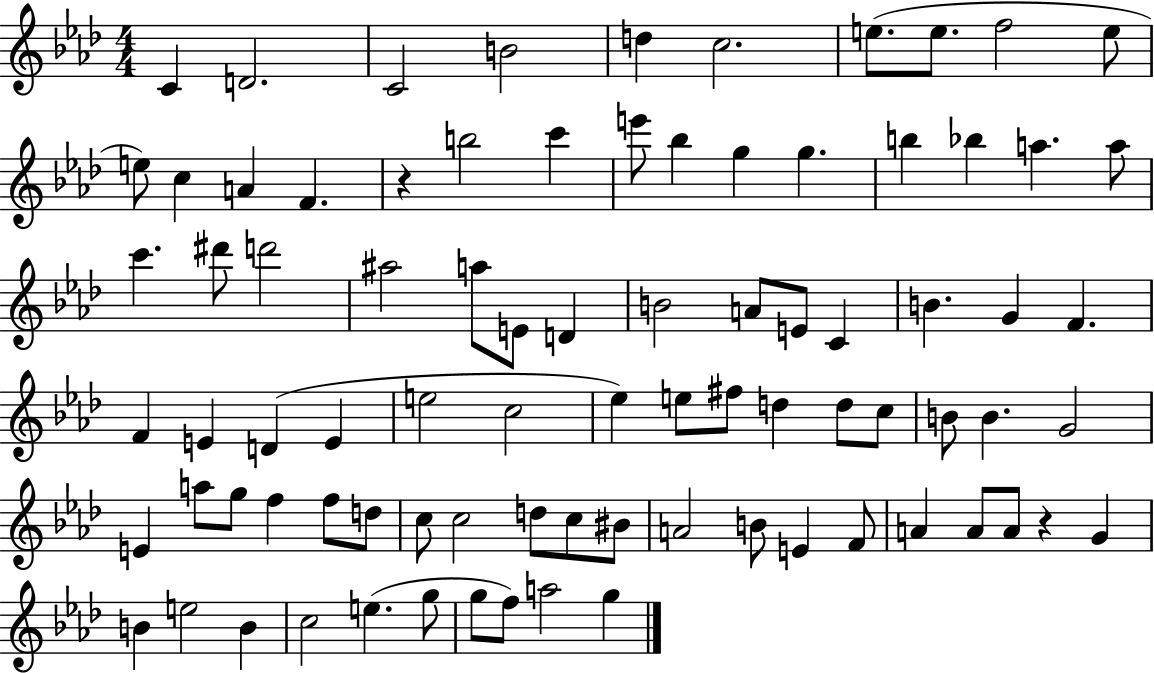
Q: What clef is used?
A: treble